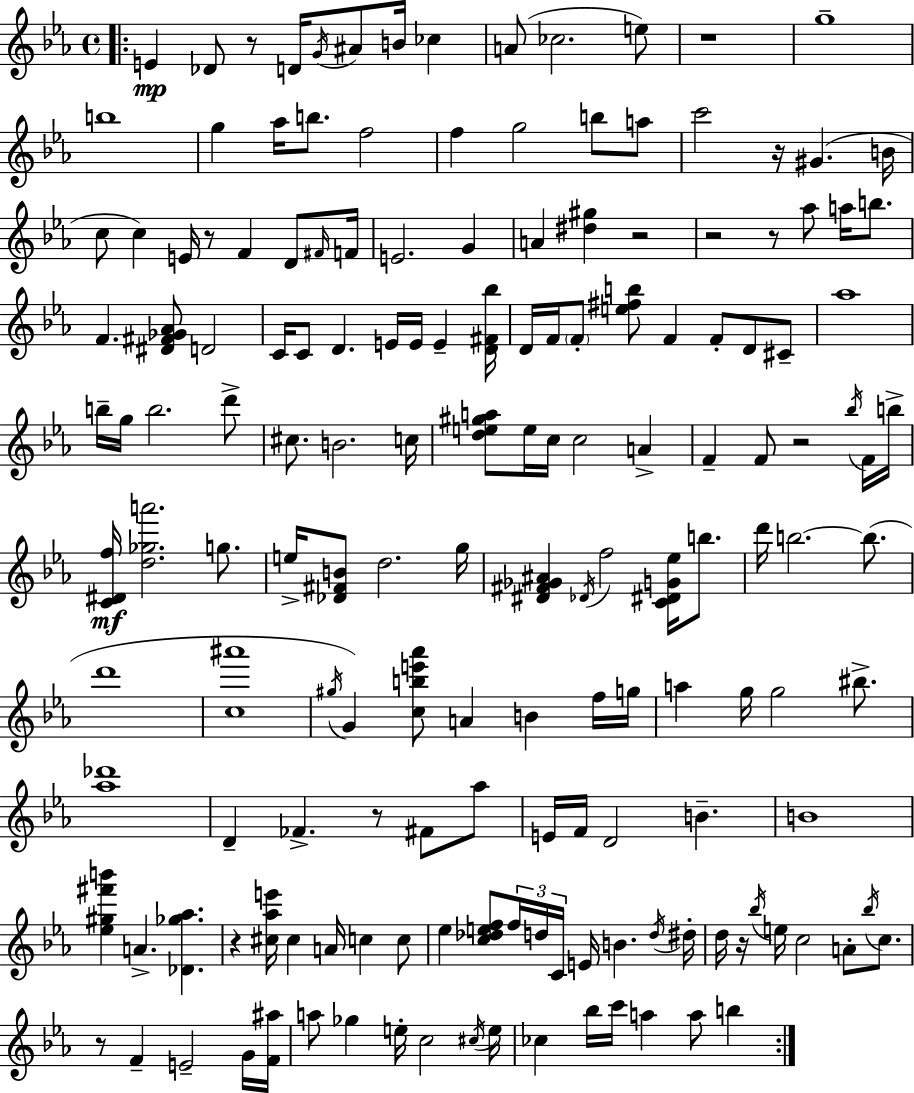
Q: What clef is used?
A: treble